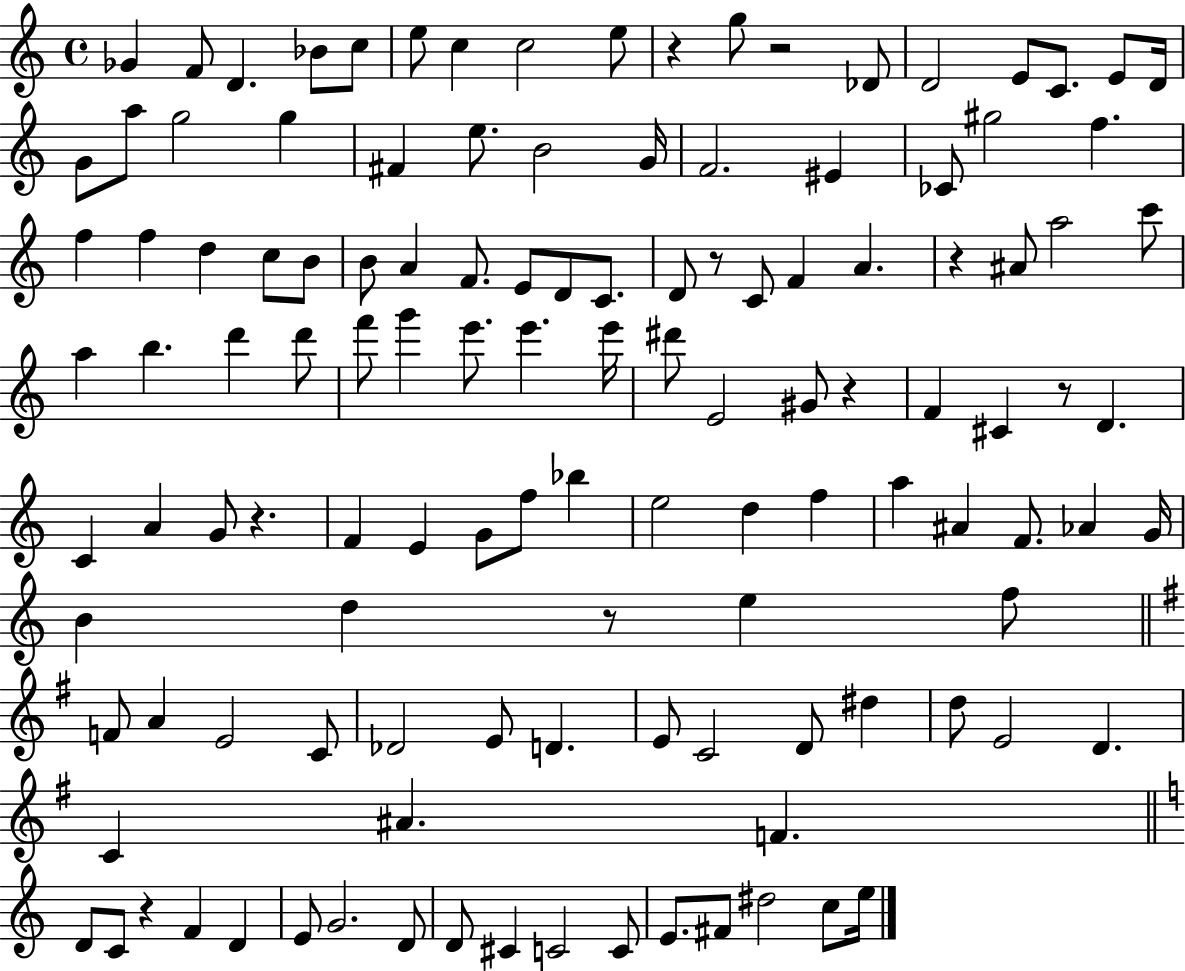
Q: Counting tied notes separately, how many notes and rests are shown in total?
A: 124